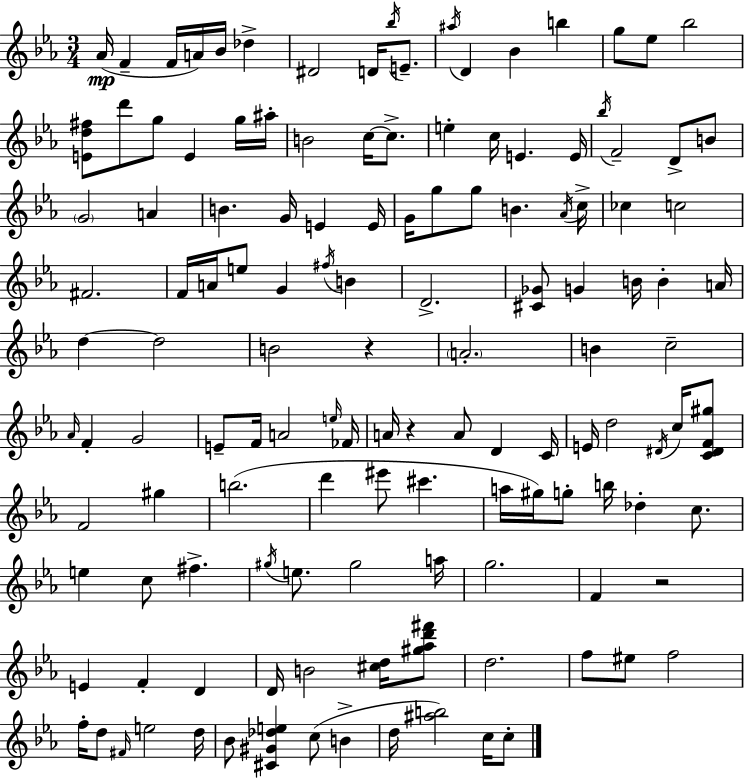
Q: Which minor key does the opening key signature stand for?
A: C minor